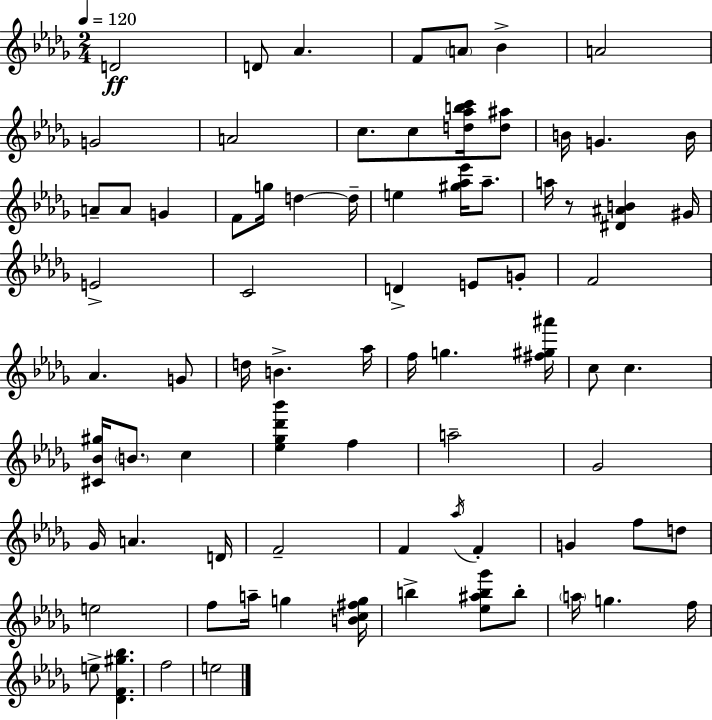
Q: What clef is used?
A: treble